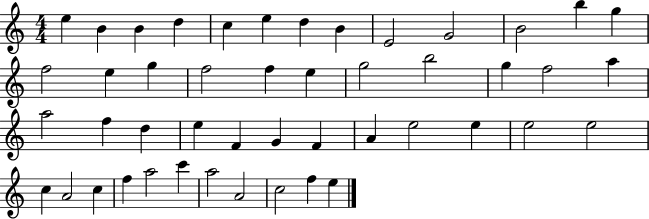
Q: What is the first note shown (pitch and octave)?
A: E5